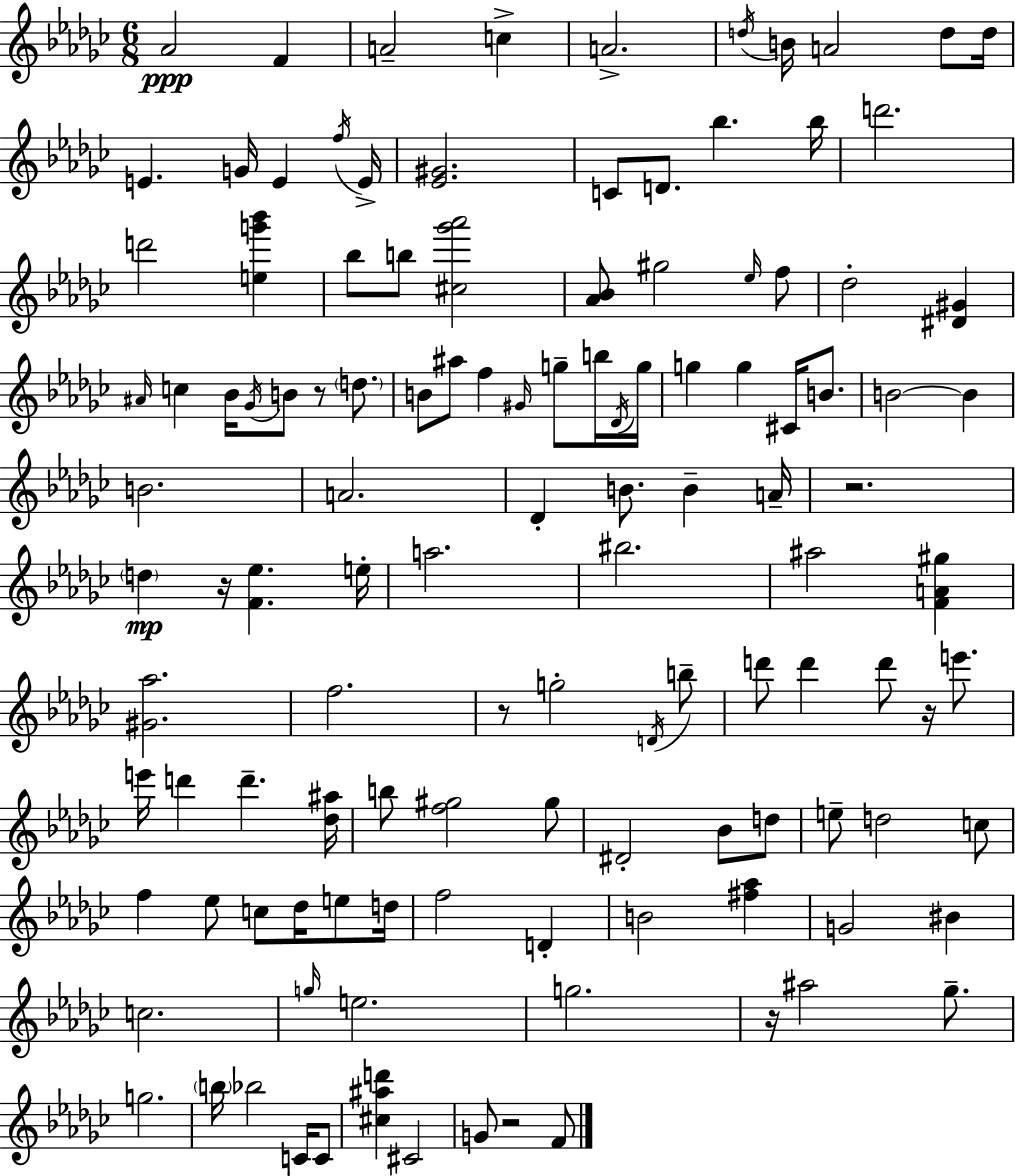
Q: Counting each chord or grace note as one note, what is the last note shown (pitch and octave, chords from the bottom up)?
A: F4